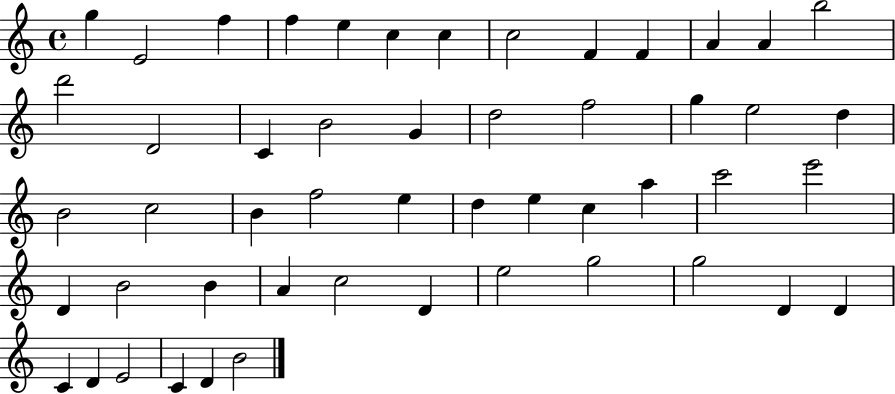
X:1
T:
M:C
L:1/8
K:C
g2 E4 f2 | f2 e2 c2 c2 | c4 F2 F2 | A2 A2 b4 |
d'4 D4 | C2 B4 G2 | d4 f4 | g2 e4 d2 |
B4 c4 | B2 f4 e2 | d2 e2 c2 a2 | c'4 e'4 |
D2 B4 B2 | A2 c4 D2 | e4 g4 | g4 D2 D2 |
C2 D2 E4 | C2 D2 B4 |]